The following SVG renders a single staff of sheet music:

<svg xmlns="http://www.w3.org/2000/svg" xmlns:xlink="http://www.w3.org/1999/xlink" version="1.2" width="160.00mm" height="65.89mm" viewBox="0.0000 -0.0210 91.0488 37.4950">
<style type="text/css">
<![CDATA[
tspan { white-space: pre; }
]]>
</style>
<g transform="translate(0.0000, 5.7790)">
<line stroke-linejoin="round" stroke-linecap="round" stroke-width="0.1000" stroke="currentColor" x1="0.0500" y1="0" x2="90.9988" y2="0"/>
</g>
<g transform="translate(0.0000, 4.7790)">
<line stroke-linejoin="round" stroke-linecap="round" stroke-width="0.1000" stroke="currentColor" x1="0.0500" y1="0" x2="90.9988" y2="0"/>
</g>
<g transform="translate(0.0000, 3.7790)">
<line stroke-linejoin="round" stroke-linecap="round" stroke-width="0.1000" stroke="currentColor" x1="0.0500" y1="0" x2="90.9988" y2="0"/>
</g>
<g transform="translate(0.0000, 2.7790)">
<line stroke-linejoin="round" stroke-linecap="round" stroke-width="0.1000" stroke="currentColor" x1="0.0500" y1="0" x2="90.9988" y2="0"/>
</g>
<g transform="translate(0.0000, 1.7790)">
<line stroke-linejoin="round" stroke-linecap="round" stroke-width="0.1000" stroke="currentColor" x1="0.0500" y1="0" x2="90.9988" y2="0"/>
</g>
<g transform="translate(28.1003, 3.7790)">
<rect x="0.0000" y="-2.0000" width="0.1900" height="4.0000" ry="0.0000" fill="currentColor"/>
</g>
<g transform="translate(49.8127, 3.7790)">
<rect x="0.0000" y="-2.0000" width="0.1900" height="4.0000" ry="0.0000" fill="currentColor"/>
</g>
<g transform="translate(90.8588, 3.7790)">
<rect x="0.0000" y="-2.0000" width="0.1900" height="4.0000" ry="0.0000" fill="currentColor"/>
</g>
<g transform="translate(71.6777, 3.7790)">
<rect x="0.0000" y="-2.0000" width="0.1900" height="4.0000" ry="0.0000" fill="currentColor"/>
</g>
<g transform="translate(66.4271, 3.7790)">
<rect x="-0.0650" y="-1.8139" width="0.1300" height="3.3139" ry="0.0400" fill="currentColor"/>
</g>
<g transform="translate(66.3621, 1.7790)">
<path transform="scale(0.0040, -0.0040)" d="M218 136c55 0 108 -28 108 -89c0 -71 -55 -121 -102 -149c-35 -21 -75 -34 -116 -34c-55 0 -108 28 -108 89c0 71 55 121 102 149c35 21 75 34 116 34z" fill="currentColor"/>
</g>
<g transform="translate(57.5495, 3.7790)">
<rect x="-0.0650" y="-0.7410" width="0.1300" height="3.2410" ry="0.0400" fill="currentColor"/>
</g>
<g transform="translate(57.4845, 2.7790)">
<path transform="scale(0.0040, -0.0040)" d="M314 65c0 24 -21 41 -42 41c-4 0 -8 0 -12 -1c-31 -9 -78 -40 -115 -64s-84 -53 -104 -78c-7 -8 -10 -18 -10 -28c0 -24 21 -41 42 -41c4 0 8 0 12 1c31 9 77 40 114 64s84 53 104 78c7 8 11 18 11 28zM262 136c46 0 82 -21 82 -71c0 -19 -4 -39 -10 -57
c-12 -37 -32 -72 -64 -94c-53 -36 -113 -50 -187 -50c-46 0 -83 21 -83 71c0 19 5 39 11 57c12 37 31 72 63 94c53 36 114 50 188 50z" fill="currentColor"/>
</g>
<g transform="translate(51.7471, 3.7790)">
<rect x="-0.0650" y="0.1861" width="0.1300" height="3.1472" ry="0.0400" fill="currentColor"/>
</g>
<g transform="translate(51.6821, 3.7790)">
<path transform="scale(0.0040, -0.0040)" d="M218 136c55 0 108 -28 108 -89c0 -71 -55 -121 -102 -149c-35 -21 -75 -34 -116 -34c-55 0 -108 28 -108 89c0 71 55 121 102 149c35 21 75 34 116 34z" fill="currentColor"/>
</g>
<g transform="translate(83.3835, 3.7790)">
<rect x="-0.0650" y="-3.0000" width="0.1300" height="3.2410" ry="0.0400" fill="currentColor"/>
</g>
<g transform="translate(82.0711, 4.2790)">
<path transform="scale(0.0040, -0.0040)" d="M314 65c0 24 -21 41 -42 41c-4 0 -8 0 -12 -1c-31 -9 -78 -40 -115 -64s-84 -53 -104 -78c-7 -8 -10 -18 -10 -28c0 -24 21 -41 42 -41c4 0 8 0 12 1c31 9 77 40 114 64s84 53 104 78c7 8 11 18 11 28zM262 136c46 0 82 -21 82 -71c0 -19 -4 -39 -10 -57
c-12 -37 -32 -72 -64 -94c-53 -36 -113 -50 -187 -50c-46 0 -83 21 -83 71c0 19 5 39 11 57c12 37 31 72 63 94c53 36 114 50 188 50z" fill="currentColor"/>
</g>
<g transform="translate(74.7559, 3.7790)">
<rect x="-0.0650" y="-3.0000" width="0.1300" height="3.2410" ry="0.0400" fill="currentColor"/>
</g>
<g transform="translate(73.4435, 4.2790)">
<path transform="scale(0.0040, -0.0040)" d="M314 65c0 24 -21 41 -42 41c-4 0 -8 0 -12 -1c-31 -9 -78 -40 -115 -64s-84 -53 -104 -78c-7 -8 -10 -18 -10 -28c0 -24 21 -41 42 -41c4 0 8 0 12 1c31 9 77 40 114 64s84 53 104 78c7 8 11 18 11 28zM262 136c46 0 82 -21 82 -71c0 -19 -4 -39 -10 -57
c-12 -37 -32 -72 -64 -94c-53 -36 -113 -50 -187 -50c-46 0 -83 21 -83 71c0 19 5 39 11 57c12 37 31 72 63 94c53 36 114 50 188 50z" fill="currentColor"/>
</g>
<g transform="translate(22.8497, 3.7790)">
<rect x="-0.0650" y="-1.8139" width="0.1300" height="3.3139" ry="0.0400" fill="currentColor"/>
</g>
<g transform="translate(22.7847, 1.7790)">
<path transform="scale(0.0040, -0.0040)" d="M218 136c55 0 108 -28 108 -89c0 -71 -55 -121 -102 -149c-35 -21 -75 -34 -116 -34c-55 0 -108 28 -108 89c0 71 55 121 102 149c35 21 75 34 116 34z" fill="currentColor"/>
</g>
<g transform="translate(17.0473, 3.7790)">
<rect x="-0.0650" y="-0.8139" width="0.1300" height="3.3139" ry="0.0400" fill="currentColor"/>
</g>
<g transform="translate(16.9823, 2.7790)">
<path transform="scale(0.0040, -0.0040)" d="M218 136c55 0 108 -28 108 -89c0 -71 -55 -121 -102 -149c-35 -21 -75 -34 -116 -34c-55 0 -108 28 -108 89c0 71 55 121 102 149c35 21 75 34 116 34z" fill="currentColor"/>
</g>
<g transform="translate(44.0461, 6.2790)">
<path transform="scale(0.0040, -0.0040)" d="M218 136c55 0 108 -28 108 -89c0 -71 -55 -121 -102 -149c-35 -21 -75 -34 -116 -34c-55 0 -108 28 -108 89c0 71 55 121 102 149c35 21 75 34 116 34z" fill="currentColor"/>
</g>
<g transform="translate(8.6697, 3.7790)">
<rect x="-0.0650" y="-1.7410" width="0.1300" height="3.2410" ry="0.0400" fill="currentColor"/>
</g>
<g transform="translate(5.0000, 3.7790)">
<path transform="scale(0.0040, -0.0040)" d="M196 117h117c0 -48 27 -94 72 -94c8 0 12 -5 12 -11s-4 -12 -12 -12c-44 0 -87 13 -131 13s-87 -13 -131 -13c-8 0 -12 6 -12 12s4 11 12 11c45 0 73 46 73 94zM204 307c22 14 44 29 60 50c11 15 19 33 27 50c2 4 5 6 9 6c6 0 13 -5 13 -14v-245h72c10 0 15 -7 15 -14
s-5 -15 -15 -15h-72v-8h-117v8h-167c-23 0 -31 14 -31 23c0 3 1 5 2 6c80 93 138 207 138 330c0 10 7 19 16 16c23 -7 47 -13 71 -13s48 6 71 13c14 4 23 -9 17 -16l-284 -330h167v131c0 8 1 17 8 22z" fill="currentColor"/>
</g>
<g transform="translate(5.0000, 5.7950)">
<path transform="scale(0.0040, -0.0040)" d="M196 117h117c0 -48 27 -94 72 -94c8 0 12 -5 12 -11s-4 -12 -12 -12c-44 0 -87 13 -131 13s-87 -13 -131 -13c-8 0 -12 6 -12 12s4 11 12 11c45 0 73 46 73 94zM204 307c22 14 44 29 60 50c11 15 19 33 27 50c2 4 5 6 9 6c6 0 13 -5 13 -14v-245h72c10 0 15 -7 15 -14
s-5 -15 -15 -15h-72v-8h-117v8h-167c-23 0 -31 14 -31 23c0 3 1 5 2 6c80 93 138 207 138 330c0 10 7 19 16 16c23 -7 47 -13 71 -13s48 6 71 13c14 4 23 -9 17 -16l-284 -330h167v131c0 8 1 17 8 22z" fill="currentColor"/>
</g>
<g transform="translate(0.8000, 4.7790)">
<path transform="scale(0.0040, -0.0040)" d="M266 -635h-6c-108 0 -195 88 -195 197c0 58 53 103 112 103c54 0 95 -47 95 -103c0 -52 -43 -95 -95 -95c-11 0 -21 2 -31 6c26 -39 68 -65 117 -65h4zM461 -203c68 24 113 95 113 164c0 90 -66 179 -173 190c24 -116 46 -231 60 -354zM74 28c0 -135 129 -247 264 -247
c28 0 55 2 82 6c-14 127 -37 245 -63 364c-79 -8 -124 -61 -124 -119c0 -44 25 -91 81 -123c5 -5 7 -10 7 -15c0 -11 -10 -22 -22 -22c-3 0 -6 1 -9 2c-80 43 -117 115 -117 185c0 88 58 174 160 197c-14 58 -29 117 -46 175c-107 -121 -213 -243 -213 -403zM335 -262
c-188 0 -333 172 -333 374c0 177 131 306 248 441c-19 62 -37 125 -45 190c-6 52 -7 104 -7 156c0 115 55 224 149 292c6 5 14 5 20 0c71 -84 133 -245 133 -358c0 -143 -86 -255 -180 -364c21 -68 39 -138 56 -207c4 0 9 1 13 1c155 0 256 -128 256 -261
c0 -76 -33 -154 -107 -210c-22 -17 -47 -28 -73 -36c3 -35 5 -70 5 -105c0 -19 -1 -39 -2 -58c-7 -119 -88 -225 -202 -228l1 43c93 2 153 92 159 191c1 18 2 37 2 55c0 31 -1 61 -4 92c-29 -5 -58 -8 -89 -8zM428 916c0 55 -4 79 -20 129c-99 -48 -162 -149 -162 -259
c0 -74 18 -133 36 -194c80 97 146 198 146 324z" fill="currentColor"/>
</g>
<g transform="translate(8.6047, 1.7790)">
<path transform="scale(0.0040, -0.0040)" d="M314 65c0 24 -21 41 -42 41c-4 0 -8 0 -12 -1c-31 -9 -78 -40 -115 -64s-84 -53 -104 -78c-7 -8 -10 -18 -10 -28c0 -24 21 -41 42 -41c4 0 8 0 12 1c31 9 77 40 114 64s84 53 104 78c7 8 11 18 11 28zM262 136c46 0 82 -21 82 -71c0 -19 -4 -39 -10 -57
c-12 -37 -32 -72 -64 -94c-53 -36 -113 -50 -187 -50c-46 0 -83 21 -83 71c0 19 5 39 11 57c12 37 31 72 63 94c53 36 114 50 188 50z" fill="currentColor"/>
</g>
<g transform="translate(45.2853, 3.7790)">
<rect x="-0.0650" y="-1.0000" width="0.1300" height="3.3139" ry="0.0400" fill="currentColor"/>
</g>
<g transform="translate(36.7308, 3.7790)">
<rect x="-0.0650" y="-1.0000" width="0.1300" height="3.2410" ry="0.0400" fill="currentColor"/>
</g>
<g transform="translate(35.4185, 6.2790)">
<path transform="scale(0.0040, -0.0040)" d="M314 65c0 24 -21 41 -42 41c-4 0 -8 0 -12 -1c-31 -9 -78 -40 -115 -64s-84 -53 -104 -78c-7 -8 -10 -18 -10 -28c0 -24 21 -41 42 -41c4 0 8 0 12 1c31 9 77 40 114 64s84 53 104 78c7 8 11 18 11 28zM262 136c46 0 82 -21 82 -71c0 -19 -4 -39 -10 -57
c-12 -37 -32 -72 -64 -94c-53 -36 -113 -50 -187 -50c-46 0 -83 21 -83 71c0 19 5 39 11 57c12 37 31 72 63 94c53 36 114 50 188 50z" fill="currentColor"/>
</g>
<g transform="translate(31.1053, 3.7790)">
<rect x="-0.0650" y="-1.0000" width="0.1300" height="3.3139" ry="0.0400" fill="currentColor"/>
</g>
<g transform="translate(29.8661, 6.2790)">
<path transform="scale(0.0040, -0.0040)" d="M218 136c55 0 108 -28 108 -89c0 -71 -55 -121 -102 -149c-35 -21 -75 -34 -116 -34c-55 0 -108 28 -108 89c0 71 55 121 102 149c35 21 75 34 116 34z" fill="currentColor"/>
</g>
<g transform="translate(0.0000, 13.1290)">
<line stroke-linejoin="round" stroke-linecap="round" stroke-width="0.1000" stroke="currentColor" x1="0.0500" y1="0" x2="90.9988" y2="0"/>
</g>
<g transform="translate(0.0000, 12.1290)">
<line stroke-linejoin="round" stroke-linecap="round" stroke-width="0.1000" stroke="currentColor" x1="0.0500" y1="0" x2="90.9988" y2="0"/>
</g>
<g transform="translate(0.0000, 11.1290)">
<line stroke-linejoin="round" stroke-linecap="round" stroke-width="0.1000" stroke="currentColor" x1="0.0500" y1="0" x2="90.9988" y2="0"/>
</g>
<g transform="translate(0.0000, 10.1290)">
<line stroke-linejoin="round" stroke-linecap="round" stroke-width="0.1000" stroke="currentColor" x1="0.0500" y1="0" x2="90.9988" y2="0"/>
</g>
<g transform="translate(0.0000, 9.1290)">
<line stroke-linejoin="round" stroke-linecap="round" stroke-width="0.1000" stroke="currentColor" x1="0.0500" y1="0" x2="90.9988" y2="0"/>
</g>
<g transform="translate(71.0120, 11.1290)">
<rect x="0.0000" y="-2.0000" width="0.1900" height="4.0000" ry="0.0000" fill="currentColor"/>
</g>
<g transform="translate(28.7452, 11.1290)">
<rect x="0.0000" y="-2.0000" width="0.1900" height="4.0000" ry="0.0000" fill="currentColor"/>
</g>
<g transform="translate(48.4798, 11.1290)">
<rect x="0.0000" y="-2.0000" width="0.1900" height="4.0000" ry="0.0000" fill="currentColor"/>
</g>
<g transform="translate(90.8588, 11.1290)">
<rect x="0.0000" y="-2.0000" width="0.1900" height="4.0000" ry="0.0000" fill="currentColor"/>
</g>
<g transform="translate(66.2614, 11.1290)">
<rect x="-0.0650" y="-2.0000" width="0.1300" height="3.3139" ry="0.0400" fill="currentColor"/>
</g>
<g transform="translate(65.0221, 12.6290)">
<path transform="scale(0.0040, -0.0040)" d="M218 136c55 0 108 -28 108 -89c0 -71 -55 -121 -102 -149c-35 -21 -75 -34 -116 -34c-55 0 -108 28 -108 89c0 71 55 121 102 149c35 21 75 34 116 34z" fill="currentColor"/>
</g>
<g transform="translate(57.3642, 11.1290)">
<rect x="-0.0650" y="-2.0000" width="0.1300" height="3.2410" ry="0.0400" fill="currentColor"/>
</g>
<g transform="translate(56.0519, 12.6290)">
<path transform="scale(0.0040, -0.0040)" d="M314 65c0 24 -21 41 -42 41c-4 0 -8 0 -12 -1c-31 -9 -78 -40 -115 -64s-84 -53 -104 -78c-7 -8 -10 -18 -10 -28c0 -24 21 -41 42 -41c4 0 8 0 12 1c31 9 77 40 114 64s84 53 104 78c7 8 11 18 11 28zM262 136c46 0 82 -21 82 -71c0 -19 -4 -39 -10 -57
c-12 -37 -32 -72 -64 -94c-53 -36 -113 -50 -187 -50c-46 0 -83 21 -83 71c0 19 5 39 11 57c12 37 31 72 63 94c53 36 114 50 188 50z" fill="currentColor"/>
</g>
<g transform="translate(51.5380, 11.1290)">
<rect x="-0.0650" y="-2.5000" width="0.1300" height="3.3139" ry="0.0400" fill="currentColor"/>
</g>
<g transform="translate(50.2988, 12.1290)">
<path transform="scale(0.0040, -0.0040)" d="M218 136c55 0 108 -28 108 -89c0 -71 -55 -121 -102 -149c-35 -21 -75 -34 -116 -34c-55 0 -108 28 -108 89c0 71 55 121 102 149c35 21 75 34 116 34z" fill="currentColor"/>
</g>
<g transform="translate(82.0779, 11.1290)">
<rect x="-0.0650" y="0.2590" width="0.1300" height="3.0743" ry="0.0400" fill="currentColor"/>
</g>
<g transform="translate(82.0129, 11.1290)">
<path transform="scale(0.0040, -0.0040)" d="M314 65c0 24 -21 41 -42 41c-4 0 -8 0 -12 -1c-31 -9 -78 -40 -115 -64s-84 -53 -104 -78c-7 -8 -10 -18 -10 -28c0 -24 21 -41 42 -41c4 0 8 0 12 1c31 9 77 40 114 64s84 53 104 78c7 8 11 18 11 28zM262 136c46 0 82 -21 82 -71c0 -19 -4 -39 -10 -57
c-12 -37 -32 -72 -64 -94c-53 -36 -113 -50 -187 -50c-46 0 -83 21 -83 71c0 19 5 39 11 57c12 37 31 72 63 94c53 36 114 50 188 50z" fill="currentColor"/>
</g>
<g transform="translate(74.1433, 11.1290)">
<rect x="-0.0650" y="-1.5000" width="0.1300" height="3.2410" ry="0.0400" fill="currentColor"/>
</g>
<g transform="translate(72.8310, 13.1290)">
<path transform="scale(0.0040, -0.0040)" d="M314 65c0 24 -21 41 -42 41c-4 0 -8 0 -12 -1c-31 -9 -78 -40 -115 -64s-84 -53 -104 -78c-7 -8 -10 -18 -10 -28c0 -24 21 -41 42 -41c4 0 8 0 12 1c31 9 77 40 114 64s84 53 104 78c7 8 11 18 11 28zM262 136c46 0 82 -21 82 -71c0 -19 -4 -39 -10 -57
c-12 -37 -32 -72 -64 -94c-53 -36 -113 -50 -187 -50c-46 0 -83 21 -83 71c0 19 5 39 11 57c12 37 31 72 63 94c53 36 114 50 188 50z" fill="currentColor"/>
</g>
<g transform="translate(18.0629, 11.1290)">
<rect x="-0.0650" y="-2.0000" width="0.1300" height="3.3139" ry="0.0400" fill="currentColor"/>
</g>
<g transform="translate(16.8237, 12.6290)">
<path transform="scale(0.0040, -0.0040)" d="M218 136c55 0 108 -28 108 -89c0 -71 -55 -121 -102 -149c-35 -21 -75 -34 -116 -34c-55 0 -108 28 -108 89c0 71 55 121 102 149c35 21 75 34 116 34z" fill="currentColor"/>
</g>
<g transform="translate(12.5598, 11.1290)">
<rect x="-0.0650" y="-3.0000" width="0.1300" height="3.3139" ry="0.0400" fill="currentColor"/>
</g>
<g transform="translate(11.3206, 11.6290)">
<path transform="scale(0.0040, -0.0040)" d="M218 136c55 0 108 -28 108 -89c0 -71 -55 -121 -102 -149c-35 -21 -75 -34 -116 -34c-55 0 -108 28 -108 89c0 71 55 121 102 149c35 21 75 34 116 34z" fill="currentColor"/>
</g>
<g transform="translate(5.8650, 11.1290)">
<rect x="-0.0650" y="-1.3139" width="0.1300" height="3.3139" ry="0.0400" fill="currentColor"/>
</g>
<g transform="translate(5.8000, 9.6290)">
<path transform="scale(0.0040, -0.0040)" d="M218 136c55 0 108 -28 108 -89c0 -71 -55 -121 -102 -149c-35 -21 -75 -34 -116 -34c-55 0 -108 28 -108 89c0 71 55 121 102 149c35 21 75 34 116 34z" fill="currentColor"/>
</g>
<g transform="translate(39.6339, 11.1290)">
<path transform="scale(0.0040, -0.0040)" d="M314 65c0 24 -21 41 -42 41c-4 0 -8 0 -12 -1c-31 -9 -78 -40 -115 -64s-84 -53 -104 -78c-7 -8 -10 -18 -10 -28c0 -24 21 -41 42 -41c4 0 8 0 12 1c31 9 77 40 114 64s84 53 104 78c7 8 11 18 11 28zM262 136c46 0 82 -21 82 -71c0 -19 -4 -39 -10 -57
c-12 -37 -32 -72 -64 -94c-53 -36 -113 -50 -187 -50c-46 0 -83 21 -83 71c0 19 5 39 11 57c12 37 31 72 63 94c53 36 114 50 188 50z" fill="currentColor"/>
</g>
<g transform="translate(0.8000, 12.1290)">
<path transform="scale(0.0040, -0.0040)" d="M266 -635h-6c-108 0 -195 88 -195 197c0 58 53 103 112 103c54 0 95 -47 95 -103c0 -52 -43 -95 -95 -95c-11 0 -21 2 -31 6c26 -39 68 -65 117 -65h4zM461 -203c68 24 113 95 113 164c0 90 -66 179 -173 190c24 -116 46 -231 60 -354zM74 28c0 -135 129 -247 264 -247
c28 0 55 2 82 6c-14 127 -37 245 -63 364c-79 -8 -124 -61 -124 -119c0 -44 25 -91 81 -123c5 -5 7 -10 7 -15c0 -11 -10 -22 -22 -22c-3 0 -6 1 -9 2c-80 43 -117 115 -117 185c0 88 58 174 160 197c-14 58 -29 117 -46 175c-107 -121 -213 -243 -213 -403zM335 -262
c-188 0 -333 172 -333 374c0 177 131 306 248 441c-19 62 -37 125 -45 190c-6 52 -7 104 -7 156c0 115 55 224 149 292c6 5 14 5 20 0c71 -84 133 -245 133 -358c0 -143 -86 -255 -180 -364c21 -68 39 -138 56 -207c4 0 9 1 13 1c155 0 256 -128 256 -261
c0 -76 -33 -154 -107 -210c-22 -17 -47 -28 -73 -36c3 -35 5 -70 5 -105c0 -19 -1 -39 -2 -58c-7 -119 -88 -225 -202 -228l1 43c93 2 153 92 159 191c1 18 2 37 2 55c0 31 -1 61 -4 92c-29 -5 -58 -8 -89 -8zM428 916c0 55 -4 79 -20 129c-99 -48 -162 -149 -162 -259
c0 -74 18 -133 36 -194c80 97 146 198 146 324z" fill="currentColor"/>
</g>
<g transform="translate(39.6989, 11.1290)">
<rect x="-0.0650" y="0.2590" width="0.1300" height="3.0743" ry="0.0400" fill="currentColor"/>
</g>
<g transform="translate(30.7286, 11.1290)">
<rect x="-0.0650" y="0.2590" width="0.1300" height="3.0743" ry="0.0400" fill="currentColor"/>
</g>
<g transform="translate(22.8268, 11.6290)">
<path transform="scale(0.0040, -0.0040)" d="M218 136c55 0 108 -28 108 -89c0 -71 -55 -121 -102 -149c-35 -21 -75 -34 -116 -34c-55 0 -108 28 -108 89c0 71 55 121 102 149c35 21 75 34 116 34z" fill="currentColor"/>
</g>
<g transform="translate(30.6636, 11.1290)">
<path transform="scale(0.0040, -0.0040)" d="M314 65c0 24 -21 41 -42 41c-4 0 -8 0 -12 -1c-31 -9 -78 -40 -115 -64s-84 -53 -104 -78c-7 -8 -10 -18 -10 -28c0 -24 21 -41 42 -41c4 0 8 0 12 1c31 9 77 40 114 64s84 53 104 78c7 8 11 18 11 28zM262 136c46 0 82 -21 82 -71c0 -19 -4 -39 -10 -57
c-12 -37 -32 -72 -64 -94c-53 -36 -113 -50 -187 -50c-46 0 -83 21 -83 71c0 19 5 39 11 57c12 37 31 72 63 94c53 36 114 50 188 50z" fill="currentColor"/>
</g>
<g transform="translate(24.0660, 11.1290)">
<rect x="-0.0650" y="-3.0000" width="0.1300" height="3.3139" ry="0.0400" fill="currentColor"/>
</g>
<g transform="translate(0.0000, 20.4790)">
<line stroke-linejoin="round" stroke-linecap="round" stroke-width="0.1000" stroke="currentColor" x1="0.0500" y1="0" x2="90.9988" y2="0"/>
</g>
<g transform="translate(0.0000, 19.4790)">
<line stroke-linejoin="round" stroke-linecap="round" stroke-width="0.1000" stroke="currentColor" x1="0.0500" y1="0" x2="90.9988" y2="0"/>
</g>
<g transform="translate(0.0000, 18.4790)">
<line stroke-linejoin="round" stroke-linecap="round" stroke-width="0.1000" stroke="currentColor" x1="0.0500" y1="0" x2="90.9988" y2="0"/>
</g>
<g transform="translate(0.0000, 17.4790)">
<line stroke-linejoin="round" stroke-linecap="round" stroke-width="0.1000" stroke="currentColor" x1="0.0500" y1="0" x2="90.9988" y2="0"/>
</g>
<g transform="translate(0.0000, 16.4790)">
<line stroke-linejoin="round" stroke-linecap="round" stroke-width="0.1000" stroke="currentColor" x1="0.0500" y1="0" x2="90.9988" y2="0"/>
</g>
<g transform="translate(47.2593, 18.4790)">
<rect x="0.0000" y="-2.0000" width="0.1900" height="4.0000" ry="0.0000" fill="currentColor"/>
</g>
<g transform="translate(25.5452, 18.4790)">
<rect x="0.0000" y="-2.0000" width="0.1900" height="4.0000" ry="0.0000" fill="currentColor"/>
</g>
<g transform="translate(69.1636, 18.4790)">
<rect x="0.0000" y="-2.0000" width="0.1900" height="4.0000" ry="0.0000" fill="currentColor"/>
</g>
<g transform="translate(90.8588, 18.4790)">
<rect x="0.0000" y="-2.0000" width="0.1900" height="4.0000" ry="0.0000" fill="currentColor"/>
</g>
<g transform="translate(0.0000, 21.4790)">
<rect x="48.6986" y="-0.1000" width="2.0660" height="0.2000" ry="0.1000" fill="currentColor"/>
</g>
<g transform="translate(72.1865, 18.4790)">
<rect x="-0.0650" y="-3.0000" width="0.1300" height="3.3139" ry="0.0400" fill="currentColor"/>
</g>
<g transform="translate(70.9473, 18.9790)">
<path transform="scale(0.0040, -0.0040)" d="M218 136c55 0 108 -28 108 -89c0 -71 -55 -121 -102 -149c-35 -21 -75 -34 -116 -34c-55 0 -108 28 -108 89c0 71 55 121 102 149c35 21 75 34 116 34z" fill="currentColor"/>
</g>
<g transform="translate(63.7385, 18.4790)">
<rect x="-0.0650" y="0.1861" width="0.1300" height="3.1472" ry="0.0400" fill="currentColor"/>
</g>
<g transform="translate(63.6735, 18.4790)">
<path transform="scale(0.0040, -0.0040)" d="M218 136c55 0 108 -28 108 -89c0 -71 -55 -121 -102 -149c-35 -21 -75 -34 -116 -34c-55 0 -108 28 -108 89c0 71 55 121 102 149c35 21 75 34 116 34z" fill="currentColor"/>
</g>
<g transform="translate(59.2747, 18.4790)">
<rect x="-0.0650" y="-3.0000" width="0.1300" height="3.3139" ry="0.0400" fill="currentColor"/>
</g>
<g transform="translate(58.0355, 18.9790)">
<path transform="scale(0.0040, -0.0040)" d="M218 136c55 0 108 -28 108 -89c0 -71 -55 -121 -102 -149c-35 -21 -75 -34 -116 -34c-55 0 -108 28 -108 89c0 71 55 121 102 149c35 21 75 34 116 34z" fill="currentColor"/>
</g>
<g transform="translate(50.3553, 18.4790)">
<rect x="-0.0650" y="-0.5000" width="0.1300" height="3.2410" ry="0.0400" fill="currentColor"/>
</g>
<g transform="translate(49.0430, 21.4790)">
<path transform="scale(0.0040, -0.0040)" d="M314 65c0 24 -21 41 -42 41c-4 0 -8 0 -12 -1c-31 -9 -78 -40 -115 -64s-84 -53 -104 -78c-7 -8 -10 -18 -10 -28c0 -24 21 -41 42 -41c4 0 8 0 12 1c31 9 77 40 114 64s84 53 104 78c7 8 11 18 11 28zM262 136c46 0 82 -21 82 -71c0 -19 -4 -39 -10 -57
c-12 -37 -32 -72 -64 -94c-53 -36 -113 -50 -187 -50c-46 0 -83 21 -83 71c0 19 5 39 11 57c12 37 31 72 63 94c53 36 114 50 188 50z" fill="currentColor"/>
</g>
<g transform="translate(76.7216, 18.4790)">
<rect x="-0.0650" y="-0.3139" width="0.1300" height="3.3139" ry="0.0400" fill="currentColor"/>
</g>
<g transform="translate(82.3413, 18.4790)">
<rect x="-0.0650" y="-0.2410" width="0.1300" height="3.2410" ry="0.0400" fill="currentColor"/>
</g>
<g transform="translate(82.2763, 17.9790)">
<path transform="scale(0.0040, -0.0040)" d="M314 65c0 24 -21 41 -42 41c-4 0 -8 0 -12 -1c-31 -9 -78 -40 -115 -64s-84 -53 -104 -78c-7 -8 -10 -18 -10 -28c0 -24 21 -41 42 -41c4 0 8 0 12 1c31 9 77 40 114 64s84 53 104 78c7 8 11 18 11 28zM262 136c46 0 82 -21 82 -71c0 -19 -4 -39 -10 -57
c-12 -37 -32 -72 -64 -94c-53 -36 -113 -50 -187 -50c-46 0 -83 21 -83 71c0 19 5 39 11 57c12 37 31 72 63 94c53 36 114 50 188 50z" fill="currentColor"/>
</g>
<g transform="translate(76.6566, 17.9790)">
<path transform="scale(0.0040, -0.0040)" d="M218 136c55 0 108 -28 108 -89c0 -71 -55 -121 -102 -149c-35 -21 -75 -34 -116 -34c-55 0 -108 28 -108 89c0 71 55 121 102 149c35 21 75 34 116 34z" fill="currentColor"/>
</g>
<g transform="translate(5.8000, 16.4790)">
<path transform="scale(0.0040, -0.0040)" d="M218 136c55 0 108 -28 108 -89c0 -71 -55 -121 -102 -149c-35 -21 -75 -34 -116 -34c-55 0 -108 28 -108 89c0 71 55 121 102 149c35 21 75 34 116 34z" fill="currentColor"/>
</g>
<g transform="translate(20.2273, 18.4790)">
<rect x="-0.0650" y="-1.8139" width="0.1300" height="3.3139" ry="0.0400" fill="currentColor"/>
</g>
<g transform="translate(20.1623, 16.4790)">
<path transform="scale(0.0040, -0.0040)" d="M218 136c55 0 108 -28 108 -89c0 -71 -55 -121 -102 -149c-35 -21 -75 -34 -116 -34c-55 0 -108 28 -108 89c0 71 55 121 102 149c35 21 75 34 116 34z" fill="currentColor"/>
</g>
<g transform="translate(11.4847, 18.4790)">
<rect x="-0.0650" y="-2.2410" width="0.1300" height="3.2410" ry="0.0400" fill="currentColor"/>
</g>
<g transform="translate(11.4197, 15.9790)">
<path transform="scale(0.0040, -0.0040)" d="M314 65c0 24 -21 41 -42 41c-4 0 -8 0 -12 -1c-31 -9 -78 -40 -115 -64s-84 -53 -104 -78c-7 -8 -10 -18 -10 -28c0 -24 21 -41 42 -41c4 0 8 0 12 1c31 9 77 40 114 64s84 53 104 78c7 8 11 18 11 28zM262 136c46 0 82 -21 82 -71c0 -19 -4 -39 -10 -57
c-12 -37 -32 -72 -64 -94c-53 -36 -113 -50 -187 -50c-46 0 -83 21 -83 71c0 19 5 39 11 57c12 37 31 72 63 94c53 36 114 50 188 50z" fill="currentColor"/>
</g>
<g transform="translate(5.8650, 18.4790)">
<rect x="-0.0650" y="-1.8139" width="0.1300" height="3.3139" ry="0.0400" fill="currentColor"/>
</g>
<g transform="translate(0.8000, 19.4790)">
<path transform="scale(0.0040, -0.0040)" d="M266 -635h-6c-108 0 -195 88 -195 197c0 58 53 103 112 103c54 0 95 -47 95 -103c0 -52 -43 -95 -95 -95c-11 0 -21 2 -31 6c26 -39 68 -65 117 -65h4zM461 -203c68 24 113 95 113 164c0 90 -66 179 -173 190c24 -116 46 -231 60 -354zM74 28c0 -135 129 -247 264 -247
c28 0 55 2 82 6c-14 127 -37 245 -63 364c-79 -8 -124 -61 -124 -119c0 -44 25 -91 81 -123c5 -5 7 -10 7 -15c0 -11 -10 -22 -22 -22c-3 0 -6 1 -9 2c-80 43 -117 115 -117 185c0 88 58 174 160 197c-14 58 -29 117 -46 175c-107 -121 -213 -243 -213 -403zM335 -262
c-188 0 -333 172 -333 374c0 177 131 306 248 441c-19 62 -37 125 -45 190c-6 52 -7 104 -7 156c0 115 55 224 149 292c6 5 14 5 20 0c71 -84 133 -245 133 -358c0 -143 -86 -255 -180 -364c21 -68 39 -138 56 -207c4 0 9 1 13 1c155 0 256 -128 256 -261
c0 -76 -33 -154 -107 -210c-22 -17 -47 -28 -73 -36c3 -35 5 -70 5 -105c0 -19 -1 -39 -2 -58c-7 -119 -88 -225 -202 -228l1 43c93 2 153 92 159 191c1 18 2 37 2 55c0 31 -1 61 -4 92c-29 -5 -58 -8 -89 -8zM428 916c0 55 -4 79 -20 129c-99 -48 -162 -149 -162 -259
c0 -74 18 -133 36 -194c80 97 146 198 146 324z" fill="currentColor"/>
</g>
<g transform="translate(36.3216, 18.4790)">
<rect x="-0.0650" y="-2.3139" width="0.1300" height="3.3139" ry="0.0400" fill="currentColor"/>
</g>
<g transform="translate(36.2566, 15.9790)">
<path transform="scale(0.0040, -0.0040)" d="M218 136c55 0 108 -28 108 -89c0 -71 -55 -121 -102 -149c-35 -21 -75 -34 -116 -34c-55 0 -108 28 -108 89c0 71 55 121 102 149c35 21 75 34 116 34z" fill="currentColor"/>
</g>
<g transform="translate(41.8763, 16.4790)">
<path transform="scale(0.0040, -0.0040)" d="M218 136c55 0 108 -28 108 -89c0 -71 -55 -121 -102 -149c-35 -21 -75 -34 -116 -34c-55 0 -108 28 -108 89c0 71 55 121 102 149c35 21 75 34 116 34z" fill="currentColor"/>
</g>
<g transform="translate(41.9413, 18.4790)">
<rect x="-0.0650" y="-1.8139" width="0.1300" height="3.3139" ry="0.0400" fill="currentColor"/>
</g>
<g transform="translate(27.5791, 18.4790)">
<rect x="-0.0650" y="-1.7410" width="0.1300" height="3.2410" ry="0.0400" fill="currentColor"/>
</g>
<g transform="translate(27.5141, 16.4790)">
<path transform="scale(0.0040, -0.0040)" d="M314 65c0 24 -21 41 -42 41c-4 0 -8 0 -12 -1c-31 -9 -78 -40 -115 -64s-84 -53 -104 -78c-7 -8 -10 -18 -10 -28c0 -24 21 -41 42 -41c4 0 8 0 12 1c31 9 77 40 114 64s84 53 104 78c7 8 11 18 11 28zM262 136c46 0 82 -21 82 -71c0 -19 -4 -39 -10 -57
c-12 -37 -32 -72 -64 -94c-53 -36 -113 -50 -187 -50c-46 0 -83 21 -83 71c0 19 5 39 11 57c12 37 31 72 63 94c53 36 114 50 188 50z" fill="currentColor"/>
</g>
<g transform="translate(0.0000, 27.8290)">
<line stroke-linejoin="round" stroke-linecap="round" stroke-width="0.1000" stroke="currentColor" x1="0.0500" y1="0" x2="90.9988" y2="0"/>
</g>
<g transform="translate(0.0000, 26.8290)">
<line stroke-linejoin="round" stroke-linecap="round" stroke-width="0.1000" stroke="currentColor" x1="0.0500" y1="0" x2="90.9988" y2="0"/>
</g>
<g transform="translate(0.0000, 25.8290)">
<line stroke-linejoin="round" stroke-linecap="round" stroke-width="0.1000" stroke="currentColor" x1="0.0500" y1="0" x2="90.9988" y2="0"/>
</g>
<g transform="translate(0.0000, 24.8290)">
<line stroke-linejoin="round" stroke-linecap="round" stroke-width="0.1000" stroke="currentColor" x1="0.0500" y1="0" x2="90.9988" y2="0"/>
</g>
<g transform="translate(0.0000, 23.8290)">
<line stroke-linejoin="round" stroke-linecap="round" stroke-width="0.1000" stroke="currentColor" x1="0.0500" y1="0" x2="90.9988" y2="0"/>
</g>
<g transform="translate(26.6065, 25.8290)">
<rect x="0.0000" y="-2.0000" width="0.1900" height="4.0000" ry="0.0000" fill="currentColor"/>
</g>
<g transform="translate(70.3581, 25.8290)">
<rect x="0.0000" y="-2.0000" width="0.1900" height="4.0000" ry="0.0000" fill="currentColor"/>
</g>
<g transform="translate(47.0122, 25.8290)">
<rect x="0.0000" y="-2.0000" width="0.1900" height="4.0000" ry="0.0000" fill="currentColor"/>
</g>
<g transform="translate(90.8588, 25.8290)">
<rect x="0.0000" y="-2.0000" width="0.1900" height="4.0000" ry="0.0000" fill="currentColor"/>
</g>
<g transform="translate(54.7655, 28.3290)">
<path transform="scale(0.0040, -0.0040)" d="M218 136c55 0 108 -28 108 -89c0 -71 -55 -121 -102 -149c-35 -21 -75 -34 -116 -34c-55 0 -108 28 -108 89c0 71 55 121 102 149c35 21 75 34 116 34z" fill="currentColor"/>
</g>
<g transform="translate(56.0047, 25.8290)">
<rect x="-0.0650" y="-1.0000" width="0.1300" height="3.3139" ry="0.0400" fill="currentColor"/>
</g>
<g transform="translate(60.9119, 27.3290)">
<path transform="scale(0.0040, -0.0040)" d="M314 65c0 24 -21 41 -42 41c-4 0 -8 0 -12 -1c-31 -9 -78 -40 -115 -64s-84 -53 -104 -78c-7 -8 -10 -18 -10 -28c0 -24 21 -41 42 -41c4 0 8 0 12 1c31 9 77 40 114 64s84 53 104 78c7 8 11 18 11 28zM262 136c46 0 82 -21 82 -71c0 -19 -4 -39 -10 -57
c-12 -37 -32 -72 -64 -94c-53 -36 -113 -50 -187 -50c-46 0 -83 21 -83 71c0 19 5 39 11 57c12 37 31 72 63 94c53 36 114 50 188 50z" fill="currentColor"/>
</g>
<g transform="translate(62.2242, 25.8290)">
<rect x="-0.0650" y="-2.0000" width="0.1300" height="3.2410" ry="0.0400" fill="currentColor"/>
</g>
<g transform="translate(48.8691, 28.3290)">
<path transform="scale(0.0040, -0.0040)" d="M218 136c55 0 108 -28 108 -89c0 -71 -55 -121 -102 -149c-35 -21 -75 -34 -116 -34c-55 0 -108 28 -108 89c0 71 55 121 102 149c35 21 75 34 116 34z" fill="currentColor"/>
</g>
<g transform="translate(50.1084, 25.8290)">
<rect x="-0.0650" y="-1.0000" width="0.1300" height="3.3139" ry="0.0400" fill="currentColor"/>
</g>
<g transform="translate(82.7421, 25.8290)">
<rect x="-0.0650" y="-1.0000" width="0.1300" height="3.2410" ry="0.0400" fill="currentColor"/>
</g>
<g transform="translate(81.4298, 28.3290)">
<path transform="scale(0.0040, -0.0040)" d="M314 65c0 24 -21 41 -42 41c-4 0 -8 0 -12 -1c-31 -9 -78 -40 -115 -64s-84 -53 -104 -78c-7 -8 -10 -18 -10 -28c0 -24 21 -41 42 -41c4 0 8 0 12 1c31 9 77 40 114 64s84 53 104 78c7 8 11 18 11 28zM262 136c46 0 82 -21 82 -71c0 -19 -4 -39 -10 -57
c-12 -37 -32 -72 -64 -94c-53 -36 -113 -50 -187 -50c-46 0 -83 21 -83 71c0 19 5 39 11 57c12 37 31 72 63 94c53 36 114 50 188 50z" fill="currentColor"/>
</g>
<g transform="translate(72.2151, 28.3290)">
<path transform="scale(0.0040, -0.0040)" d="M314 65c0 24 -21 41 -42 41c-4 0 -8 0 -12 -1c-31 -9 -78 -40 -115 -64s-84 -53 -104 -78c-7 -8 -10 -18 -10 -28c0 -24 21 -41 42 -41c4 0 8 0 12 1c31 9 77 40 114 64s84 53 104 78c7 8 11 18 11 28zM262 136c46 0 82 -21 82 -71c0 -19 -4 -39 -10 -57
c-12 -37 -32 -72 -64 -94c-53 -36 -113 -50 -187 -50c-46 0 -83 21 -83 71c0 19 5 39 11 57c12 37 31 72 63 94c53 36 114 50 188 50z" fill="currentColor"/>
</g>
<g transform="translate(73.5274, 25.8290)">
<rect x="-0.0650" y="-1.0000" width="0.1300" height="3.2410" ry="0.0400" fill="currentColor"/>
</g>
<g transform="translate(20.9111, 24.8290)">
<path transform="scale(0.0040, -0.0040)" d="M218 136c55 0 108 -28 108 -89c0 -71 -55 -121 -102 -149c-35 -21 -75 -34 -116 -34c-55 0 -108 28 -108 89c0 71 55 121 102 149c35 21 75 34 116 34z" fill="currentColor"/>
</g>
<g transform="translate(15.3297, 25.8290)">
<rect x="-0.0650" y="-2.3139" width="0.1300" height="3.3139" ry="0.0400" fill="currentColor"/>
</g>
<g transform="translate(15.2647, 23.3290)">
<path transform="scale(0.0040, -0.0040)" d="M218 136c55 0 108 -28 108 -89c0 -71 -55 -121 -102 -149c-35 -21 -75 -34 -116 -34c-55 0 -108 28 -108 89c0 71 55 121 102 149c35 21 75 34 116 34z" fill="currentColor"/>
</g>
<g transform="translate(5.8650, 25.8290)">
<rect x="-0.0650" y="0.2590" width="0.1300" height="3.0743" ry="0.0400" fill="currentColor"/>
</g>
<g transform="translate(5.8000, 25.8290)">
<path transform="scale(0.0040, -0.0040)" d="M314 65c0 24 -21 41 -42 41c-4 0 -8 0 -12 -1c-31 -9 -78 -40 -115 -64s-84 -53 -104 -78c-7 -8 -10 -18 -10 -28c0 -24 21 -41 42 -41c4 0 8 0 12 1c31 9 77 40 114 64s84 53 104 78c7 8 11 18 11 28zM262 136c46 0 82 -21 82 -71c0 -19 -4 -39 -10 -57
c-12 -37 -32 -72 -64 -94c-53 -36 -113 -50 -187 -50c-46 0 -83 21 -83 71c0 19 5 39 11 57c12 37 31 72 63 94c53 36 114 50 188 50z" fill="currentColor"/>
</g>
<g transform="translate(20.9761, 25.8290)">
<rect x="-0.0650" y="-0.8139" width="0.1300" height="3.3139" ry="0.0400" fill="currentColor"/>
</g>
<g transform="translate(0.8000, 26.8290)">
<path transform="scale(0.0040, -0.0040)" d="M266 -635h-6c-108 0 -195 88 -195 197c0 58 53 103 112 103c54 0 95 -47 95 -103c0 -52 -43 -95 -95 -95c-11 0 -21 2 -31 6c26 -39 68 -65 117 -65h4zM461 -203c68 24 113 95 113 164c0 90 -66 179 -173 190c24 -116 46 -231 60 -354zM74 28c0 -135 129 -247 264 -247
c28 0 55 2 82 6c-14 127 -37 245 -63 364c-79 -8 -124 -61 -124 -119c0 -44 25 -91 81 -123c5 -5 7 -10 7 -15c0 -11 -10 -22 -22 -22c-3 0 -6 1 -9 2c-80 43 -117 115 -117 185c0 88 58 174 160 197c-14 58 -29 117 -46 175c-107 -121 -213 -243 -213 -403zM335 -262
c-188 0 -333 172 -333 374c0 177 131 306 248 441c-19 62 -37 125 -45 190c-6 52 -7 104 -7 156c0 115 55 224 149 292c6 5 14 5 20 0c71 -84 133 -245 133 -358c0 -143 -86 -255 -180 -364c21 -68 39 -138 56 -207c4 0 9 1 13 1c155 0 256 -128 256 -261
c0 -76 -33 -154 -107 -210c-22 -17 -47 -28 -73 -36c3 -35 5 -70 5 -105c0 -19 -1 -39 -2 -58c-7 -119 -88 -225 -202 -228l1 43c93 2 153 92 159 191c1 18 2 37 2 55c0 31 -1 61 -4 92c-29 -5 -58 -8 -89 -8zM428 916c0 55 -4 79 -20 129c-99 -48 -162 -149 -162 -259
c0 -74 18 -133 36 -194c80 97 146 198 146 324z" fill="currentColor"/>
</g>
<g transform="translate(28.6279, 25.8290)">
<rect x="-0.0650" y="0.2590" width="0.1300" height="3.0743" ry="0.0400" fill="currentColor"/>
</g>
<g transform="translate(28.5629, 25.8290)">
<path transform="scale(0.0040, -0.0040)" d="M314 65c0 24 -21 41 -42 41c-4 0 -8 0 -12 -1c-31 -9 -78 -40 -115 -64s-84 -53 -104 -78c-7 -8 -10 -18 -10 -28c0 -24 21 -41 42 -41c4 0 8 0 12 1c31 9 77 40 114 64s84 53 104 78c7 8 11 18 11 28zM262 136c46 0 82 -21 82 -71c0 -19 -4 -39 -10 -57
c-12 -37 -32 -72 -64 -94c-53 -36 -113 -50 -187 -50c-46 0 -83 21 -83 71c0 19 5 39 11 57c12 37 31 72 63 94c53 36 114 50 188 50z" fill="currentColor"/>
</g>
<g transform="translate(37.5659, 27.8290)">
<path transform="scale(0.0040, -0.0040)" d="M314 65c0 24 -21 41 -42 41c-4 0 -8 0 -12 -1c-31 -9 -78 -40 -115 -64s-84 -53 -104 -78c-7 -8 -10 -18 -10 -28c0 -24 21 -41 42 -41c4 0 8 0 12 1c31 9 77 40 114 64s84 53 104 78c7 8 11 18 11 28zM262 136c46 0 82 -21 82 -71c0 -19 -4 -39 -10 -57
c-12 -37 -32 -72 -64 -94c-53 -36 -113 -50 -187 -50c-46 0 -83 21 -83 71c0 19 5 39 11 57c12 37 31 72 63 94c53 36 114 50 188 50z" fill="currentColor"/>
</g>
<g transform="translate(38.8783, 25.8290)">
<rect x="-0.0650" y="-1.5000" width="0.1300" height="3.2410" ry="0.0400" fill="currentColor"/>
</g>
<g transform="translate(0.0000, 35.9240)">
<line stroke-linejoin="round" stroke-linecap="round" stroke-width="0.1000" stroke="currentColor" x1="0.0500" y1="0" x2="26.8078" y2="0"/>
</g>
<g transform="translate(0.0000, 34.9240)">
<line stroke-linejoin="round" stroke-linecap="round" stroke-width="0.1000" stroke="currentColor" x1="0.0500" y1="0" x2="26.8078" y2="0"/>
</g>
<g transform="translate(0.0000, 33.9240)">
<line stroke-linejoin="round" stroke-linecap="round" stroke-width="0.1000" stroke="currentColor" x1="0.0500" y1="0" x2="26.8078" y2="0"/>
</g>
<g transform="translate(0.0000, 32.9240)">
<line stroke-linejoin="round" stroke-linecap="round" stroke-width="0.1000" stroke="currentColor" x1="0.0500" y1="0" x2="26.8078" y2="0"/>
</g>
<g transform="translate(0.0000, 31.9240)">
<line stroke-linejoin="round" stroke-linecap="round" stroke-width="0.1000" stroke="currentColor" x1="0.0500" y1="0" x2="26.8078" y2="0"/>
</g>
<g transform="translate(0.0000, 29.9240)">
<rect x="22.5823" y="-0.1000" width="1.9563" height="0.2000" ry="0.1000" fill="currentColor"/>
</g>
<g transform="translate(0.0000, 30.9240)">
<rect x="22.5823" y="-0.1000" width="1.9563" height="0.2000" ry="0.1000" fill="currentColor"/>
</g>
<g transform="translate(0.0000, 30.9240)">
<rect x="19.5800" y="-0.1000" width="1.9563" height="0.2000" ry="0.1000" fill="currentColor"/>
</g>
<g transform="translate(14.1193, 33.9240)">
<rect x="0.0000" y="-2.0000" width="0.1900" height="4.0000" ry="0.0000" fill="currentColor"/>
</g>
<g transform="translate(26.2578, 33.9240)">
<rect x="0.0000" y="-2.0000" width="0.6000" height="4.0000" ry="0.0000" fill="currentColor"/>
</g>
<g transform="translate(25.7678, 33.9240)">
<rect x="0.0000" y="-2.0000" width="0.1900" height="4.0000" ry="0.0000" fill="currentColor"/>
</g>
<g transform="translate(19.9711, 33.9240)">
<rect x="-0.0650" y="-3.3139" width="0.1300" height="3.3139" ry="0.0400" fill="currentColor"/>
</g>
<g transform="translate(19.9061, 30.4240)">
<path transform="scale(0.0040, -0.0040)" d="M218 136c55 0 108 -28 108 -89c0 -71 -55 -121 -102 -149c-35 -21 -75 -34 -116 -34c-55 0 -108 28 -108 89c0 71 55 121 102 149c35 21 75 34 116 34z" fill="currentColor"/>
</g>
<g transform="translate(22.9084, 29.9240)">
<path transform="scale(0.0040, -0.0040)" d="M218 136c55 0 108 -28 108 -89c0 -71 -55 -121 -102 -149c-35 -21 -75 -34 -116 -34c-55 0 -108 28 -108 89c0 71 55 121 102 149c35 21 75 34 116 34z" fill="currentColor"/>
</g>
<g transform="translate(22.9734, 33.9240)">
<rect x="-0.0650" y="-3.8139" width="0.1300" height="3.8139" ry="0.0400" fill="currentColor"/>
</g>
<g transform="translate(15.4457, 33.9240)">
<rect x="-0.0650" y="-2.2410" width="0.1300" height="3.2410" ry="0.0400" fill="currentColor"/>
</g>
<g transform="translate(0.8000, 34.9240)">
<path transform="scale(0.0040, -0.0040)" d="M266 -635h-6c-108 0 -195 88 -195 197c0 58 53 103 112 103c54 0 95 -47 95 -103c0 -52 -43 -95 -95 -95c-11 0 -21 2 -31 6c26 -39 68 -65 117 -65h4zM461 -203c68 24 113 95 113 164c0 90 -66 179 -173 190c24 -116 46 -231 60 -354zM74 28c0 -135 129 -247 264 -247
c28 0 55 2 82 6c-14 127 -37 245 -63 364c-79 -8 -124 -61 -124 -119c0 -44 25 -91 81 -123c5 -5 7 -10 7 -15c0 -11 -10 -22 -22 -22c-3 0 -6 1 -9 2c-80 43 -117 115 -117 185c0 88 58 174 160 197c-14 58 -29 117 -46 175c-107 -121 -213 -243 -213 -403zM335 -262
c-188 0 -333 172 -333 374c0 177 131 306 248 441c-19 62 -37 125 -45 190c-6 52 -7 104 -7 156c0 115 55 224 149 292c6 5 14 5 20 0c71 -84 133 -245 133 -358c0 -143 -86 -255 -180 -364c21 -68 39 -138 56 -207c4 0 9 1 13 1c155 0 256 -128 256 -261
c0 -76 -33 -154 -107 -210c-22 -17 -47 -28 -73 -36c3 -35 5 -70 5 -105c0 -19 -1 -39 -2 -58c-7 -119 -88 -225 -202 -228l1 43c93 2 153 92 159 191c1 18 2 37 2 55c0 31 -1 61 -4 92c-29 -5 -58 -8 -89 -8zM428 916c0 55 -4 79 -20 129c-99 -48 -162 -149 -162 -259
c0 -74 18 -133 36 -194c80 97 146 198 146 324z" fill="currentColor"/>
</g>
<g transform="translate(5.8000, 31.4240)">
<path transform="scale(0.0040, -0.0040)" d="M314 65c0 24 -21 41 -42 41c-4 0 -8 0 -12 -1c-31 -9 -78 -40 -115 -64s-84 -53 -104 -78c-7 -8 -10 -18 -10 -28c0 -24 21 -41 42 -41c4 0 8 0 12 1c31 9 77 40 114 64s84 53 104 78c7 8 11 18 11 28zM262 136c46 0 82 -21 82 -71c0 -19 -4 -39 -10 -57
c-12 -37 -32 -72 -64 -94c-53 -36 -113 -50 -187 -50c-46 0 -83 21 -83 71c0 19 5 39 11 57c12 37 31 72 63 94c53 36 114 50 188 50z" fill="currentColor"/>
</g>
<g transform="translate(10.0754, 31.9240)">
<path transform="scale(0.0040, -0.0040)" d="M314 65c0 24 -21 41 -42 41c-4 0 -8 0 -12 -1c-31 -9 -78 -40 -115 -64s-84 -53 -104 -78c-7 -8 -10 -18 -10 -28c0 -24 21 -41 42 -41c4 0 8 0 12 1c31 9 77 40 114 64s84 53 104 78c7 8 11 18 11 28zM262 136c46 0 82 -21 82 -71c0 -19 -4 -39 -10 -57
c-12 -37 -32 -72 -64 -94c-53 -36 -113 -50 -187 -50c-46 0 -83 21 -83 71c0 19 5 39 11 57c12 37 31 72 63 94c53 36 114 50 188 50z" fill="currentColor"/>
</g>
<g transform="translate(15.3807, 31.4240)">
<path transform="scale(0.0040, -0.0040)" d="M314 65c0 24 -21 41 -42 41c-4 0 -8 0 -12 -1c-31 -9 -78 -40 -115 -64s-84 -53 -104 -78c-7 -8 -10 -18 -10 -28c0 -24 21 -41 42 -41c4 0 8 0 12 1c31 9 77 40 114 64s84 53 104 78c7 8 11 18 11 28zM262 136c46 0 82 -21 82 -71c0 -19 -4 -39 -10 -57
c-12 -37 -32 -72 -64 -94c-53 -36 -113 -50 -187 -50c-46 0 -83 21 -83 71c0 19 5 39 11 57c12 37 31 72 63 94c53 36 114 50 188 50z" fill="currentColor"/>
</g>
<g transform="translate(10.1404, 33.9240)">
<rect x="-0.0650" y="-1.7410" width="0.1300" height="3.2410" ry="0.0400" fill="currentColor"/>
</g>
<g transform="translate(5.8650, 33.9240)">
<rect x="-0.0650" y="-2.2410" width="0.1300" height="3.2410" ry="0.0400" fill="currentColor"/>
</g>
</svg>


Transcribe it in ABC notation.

X:1
T:
M:4/4
L:1/8
K:C
f4 d2 f2 | D2 D4 D2 | B2 d4 f2 | A4 A4 |
e2 A2 F2 A2 | B4 B4 | G2 F4 F2 | E4 B4 |
f2 g4 f2 | f4 g2 f2 | C4 A2 B2 | A2 c2 c4 |
B4 g2 d2 | B4 E4 | D2 D2 F4 | D4 D4 |
g4 f4 | g4 b2 c'2 |]